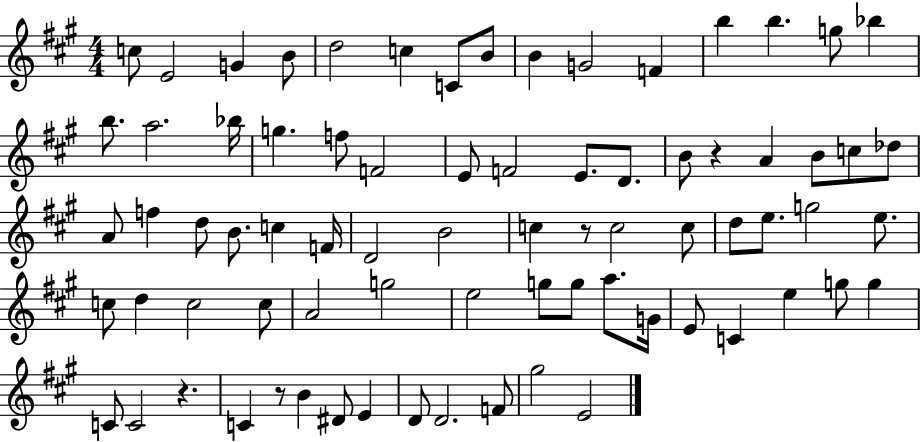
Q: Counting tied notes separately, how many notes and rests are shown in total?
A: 76